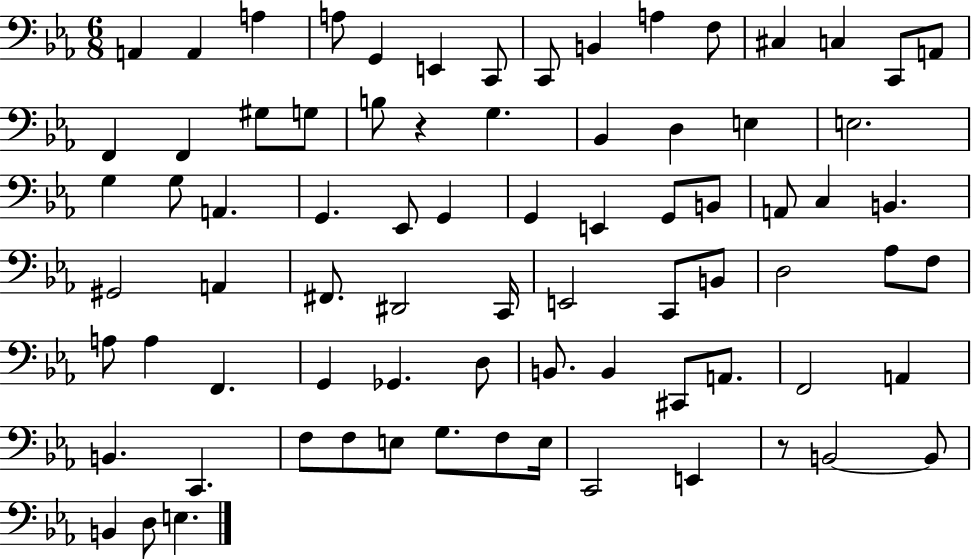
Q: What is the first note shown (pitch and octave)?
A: A2